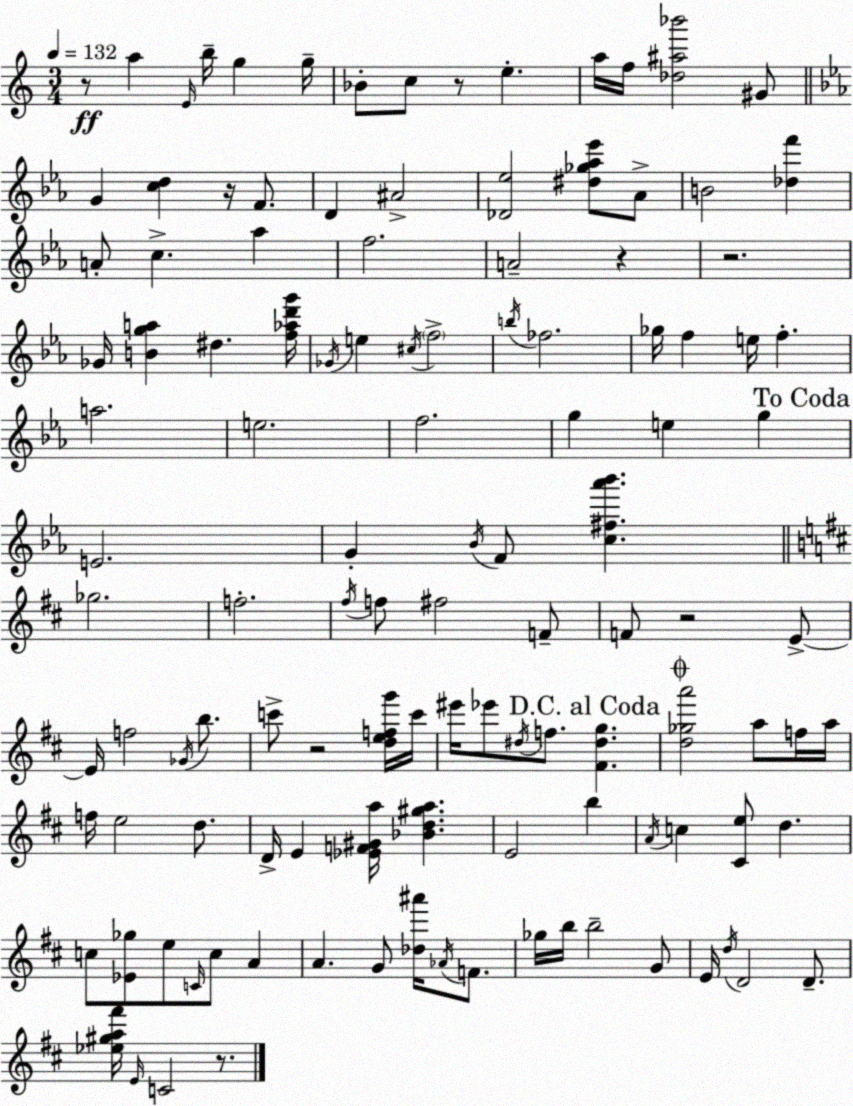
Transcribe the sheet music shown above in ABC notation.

X:1
T:
M:3/4
L:1/8
Q:1/4=132
K:C
!ff!z a2 {E/2} !tenuto!b/2 g2 !tenuto!g/2 | ._B c z .e3 | a/2 f/2 [_d^a_b']4 ^G ||
K:Eb
G2 [cd]2 z/2 F3/2 | D2 !accent!^A4 | [_De]4 [^d_gae'] !accent!A | =B4 [_df']2 |
.=A !accent!c3 _a2 | f6 | !tenuto!=A4 z2 | z6 |
_G/2 [=B=g=a]2 ^d3 [f_a=d'=g']/2 | {/_G/2} =e2 {/^c/2} !accent!f4 | {/=b/2} _f6 | _g/2 f2 =e/2 .f3 |
=a6 | =e6 | f6 | g2 =e2 g2 "^To Coda"|
=E6 | .G2 {/B/2} F [c^fa'b']3 ||
K:D
_g6 | .=f6 | {/f/2} =f ^f4 !tenuto!=F | =F z4 !accent!E- |
E/2 =f4 {/_G/2} b3/2 | !accent!=c' z4 [de=fg']/2 =c'/2 | ^e'/2 _e' {/^d/2} =f3/2 [^F^dg]3 "^D.C. al Coda"| !coda![d_ga']4 a =f/2 a/2 |
=f/2 e4 d3/2 | !accent!D/2 E2 [_E=F^Ga]/2 [_Bd^ga]3 | E4 b2 | {/A/2} =c2 [^Ce] d3 |
=c [_E_g] =e {=C/2} =c A2 | A3 G [_d^a']/2 {/_A/2} =F3/2 | _g/2 b/2 !tenuto!b4 =G | E/2 {/d/2} D4 !tenuto!D3/2 |
[_e^gaf']/2 {=E/2} =C4 z3/2 |]